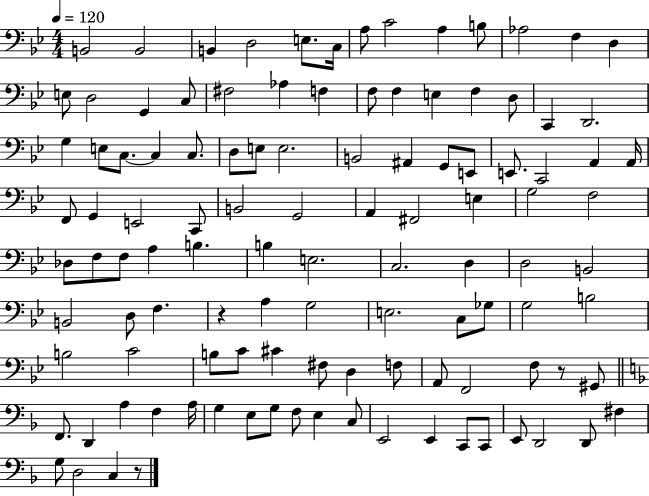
{
  \clef bass
  \numericTimeSignature
  \time 4/4
  \key bes \major
  \tempo 4 = 120
  b,2 b,2 | b,4 d2 e8. c16 | a8 c'2 a4 b8 | aes2 f4 d4 | \break e8 d2 g,4 c8 | fis2 aes4 f4 | f8 f4 e4 f4 d8 | c,4 d,2. | \break g4 e8 c8.~ c4 c8. | d8 e8 e2. | b,2 ais,4 g,8 e,8 | e,8. c,2 a,4 a,16 | \break f,8 g,4 e,2 c,8 | b,2 g,2 | a,4 fis,2 e4 | g2 f2 | \break des8 f8 f8 a4 b4. | b4 e2. | c2. d4 | d2 b,2 | \break b,2 d8 f4. | r4 a4 g2 | e2. c8 ges8 | g2 b2 | \break b2 c'2 | b8 c'8 cis'4 fis8 d4 f8 | a,8 f,2 f8 r8 gis,8 | \bar "||" \break \key d \minor f,8. d,4 a4 f4 a16 | g4 e8 g8 f8 e4 c8 | e,2 e,4 c,8 c,8 | e,8 d,2 d,8 fis4 | \break g8 d2 c4 r8 | \bar "|."
}